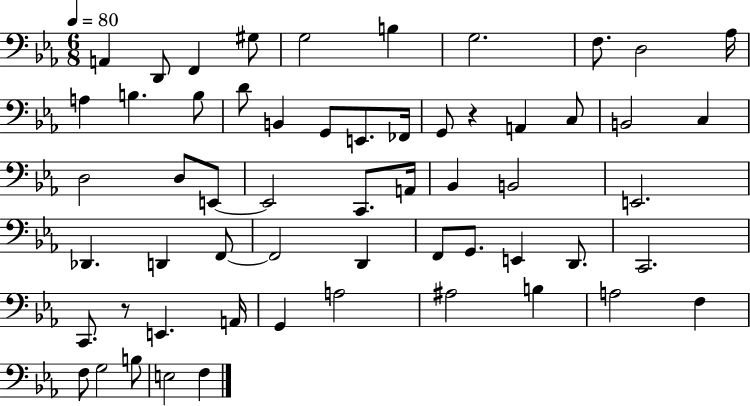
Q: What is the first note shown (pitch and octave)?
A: A2